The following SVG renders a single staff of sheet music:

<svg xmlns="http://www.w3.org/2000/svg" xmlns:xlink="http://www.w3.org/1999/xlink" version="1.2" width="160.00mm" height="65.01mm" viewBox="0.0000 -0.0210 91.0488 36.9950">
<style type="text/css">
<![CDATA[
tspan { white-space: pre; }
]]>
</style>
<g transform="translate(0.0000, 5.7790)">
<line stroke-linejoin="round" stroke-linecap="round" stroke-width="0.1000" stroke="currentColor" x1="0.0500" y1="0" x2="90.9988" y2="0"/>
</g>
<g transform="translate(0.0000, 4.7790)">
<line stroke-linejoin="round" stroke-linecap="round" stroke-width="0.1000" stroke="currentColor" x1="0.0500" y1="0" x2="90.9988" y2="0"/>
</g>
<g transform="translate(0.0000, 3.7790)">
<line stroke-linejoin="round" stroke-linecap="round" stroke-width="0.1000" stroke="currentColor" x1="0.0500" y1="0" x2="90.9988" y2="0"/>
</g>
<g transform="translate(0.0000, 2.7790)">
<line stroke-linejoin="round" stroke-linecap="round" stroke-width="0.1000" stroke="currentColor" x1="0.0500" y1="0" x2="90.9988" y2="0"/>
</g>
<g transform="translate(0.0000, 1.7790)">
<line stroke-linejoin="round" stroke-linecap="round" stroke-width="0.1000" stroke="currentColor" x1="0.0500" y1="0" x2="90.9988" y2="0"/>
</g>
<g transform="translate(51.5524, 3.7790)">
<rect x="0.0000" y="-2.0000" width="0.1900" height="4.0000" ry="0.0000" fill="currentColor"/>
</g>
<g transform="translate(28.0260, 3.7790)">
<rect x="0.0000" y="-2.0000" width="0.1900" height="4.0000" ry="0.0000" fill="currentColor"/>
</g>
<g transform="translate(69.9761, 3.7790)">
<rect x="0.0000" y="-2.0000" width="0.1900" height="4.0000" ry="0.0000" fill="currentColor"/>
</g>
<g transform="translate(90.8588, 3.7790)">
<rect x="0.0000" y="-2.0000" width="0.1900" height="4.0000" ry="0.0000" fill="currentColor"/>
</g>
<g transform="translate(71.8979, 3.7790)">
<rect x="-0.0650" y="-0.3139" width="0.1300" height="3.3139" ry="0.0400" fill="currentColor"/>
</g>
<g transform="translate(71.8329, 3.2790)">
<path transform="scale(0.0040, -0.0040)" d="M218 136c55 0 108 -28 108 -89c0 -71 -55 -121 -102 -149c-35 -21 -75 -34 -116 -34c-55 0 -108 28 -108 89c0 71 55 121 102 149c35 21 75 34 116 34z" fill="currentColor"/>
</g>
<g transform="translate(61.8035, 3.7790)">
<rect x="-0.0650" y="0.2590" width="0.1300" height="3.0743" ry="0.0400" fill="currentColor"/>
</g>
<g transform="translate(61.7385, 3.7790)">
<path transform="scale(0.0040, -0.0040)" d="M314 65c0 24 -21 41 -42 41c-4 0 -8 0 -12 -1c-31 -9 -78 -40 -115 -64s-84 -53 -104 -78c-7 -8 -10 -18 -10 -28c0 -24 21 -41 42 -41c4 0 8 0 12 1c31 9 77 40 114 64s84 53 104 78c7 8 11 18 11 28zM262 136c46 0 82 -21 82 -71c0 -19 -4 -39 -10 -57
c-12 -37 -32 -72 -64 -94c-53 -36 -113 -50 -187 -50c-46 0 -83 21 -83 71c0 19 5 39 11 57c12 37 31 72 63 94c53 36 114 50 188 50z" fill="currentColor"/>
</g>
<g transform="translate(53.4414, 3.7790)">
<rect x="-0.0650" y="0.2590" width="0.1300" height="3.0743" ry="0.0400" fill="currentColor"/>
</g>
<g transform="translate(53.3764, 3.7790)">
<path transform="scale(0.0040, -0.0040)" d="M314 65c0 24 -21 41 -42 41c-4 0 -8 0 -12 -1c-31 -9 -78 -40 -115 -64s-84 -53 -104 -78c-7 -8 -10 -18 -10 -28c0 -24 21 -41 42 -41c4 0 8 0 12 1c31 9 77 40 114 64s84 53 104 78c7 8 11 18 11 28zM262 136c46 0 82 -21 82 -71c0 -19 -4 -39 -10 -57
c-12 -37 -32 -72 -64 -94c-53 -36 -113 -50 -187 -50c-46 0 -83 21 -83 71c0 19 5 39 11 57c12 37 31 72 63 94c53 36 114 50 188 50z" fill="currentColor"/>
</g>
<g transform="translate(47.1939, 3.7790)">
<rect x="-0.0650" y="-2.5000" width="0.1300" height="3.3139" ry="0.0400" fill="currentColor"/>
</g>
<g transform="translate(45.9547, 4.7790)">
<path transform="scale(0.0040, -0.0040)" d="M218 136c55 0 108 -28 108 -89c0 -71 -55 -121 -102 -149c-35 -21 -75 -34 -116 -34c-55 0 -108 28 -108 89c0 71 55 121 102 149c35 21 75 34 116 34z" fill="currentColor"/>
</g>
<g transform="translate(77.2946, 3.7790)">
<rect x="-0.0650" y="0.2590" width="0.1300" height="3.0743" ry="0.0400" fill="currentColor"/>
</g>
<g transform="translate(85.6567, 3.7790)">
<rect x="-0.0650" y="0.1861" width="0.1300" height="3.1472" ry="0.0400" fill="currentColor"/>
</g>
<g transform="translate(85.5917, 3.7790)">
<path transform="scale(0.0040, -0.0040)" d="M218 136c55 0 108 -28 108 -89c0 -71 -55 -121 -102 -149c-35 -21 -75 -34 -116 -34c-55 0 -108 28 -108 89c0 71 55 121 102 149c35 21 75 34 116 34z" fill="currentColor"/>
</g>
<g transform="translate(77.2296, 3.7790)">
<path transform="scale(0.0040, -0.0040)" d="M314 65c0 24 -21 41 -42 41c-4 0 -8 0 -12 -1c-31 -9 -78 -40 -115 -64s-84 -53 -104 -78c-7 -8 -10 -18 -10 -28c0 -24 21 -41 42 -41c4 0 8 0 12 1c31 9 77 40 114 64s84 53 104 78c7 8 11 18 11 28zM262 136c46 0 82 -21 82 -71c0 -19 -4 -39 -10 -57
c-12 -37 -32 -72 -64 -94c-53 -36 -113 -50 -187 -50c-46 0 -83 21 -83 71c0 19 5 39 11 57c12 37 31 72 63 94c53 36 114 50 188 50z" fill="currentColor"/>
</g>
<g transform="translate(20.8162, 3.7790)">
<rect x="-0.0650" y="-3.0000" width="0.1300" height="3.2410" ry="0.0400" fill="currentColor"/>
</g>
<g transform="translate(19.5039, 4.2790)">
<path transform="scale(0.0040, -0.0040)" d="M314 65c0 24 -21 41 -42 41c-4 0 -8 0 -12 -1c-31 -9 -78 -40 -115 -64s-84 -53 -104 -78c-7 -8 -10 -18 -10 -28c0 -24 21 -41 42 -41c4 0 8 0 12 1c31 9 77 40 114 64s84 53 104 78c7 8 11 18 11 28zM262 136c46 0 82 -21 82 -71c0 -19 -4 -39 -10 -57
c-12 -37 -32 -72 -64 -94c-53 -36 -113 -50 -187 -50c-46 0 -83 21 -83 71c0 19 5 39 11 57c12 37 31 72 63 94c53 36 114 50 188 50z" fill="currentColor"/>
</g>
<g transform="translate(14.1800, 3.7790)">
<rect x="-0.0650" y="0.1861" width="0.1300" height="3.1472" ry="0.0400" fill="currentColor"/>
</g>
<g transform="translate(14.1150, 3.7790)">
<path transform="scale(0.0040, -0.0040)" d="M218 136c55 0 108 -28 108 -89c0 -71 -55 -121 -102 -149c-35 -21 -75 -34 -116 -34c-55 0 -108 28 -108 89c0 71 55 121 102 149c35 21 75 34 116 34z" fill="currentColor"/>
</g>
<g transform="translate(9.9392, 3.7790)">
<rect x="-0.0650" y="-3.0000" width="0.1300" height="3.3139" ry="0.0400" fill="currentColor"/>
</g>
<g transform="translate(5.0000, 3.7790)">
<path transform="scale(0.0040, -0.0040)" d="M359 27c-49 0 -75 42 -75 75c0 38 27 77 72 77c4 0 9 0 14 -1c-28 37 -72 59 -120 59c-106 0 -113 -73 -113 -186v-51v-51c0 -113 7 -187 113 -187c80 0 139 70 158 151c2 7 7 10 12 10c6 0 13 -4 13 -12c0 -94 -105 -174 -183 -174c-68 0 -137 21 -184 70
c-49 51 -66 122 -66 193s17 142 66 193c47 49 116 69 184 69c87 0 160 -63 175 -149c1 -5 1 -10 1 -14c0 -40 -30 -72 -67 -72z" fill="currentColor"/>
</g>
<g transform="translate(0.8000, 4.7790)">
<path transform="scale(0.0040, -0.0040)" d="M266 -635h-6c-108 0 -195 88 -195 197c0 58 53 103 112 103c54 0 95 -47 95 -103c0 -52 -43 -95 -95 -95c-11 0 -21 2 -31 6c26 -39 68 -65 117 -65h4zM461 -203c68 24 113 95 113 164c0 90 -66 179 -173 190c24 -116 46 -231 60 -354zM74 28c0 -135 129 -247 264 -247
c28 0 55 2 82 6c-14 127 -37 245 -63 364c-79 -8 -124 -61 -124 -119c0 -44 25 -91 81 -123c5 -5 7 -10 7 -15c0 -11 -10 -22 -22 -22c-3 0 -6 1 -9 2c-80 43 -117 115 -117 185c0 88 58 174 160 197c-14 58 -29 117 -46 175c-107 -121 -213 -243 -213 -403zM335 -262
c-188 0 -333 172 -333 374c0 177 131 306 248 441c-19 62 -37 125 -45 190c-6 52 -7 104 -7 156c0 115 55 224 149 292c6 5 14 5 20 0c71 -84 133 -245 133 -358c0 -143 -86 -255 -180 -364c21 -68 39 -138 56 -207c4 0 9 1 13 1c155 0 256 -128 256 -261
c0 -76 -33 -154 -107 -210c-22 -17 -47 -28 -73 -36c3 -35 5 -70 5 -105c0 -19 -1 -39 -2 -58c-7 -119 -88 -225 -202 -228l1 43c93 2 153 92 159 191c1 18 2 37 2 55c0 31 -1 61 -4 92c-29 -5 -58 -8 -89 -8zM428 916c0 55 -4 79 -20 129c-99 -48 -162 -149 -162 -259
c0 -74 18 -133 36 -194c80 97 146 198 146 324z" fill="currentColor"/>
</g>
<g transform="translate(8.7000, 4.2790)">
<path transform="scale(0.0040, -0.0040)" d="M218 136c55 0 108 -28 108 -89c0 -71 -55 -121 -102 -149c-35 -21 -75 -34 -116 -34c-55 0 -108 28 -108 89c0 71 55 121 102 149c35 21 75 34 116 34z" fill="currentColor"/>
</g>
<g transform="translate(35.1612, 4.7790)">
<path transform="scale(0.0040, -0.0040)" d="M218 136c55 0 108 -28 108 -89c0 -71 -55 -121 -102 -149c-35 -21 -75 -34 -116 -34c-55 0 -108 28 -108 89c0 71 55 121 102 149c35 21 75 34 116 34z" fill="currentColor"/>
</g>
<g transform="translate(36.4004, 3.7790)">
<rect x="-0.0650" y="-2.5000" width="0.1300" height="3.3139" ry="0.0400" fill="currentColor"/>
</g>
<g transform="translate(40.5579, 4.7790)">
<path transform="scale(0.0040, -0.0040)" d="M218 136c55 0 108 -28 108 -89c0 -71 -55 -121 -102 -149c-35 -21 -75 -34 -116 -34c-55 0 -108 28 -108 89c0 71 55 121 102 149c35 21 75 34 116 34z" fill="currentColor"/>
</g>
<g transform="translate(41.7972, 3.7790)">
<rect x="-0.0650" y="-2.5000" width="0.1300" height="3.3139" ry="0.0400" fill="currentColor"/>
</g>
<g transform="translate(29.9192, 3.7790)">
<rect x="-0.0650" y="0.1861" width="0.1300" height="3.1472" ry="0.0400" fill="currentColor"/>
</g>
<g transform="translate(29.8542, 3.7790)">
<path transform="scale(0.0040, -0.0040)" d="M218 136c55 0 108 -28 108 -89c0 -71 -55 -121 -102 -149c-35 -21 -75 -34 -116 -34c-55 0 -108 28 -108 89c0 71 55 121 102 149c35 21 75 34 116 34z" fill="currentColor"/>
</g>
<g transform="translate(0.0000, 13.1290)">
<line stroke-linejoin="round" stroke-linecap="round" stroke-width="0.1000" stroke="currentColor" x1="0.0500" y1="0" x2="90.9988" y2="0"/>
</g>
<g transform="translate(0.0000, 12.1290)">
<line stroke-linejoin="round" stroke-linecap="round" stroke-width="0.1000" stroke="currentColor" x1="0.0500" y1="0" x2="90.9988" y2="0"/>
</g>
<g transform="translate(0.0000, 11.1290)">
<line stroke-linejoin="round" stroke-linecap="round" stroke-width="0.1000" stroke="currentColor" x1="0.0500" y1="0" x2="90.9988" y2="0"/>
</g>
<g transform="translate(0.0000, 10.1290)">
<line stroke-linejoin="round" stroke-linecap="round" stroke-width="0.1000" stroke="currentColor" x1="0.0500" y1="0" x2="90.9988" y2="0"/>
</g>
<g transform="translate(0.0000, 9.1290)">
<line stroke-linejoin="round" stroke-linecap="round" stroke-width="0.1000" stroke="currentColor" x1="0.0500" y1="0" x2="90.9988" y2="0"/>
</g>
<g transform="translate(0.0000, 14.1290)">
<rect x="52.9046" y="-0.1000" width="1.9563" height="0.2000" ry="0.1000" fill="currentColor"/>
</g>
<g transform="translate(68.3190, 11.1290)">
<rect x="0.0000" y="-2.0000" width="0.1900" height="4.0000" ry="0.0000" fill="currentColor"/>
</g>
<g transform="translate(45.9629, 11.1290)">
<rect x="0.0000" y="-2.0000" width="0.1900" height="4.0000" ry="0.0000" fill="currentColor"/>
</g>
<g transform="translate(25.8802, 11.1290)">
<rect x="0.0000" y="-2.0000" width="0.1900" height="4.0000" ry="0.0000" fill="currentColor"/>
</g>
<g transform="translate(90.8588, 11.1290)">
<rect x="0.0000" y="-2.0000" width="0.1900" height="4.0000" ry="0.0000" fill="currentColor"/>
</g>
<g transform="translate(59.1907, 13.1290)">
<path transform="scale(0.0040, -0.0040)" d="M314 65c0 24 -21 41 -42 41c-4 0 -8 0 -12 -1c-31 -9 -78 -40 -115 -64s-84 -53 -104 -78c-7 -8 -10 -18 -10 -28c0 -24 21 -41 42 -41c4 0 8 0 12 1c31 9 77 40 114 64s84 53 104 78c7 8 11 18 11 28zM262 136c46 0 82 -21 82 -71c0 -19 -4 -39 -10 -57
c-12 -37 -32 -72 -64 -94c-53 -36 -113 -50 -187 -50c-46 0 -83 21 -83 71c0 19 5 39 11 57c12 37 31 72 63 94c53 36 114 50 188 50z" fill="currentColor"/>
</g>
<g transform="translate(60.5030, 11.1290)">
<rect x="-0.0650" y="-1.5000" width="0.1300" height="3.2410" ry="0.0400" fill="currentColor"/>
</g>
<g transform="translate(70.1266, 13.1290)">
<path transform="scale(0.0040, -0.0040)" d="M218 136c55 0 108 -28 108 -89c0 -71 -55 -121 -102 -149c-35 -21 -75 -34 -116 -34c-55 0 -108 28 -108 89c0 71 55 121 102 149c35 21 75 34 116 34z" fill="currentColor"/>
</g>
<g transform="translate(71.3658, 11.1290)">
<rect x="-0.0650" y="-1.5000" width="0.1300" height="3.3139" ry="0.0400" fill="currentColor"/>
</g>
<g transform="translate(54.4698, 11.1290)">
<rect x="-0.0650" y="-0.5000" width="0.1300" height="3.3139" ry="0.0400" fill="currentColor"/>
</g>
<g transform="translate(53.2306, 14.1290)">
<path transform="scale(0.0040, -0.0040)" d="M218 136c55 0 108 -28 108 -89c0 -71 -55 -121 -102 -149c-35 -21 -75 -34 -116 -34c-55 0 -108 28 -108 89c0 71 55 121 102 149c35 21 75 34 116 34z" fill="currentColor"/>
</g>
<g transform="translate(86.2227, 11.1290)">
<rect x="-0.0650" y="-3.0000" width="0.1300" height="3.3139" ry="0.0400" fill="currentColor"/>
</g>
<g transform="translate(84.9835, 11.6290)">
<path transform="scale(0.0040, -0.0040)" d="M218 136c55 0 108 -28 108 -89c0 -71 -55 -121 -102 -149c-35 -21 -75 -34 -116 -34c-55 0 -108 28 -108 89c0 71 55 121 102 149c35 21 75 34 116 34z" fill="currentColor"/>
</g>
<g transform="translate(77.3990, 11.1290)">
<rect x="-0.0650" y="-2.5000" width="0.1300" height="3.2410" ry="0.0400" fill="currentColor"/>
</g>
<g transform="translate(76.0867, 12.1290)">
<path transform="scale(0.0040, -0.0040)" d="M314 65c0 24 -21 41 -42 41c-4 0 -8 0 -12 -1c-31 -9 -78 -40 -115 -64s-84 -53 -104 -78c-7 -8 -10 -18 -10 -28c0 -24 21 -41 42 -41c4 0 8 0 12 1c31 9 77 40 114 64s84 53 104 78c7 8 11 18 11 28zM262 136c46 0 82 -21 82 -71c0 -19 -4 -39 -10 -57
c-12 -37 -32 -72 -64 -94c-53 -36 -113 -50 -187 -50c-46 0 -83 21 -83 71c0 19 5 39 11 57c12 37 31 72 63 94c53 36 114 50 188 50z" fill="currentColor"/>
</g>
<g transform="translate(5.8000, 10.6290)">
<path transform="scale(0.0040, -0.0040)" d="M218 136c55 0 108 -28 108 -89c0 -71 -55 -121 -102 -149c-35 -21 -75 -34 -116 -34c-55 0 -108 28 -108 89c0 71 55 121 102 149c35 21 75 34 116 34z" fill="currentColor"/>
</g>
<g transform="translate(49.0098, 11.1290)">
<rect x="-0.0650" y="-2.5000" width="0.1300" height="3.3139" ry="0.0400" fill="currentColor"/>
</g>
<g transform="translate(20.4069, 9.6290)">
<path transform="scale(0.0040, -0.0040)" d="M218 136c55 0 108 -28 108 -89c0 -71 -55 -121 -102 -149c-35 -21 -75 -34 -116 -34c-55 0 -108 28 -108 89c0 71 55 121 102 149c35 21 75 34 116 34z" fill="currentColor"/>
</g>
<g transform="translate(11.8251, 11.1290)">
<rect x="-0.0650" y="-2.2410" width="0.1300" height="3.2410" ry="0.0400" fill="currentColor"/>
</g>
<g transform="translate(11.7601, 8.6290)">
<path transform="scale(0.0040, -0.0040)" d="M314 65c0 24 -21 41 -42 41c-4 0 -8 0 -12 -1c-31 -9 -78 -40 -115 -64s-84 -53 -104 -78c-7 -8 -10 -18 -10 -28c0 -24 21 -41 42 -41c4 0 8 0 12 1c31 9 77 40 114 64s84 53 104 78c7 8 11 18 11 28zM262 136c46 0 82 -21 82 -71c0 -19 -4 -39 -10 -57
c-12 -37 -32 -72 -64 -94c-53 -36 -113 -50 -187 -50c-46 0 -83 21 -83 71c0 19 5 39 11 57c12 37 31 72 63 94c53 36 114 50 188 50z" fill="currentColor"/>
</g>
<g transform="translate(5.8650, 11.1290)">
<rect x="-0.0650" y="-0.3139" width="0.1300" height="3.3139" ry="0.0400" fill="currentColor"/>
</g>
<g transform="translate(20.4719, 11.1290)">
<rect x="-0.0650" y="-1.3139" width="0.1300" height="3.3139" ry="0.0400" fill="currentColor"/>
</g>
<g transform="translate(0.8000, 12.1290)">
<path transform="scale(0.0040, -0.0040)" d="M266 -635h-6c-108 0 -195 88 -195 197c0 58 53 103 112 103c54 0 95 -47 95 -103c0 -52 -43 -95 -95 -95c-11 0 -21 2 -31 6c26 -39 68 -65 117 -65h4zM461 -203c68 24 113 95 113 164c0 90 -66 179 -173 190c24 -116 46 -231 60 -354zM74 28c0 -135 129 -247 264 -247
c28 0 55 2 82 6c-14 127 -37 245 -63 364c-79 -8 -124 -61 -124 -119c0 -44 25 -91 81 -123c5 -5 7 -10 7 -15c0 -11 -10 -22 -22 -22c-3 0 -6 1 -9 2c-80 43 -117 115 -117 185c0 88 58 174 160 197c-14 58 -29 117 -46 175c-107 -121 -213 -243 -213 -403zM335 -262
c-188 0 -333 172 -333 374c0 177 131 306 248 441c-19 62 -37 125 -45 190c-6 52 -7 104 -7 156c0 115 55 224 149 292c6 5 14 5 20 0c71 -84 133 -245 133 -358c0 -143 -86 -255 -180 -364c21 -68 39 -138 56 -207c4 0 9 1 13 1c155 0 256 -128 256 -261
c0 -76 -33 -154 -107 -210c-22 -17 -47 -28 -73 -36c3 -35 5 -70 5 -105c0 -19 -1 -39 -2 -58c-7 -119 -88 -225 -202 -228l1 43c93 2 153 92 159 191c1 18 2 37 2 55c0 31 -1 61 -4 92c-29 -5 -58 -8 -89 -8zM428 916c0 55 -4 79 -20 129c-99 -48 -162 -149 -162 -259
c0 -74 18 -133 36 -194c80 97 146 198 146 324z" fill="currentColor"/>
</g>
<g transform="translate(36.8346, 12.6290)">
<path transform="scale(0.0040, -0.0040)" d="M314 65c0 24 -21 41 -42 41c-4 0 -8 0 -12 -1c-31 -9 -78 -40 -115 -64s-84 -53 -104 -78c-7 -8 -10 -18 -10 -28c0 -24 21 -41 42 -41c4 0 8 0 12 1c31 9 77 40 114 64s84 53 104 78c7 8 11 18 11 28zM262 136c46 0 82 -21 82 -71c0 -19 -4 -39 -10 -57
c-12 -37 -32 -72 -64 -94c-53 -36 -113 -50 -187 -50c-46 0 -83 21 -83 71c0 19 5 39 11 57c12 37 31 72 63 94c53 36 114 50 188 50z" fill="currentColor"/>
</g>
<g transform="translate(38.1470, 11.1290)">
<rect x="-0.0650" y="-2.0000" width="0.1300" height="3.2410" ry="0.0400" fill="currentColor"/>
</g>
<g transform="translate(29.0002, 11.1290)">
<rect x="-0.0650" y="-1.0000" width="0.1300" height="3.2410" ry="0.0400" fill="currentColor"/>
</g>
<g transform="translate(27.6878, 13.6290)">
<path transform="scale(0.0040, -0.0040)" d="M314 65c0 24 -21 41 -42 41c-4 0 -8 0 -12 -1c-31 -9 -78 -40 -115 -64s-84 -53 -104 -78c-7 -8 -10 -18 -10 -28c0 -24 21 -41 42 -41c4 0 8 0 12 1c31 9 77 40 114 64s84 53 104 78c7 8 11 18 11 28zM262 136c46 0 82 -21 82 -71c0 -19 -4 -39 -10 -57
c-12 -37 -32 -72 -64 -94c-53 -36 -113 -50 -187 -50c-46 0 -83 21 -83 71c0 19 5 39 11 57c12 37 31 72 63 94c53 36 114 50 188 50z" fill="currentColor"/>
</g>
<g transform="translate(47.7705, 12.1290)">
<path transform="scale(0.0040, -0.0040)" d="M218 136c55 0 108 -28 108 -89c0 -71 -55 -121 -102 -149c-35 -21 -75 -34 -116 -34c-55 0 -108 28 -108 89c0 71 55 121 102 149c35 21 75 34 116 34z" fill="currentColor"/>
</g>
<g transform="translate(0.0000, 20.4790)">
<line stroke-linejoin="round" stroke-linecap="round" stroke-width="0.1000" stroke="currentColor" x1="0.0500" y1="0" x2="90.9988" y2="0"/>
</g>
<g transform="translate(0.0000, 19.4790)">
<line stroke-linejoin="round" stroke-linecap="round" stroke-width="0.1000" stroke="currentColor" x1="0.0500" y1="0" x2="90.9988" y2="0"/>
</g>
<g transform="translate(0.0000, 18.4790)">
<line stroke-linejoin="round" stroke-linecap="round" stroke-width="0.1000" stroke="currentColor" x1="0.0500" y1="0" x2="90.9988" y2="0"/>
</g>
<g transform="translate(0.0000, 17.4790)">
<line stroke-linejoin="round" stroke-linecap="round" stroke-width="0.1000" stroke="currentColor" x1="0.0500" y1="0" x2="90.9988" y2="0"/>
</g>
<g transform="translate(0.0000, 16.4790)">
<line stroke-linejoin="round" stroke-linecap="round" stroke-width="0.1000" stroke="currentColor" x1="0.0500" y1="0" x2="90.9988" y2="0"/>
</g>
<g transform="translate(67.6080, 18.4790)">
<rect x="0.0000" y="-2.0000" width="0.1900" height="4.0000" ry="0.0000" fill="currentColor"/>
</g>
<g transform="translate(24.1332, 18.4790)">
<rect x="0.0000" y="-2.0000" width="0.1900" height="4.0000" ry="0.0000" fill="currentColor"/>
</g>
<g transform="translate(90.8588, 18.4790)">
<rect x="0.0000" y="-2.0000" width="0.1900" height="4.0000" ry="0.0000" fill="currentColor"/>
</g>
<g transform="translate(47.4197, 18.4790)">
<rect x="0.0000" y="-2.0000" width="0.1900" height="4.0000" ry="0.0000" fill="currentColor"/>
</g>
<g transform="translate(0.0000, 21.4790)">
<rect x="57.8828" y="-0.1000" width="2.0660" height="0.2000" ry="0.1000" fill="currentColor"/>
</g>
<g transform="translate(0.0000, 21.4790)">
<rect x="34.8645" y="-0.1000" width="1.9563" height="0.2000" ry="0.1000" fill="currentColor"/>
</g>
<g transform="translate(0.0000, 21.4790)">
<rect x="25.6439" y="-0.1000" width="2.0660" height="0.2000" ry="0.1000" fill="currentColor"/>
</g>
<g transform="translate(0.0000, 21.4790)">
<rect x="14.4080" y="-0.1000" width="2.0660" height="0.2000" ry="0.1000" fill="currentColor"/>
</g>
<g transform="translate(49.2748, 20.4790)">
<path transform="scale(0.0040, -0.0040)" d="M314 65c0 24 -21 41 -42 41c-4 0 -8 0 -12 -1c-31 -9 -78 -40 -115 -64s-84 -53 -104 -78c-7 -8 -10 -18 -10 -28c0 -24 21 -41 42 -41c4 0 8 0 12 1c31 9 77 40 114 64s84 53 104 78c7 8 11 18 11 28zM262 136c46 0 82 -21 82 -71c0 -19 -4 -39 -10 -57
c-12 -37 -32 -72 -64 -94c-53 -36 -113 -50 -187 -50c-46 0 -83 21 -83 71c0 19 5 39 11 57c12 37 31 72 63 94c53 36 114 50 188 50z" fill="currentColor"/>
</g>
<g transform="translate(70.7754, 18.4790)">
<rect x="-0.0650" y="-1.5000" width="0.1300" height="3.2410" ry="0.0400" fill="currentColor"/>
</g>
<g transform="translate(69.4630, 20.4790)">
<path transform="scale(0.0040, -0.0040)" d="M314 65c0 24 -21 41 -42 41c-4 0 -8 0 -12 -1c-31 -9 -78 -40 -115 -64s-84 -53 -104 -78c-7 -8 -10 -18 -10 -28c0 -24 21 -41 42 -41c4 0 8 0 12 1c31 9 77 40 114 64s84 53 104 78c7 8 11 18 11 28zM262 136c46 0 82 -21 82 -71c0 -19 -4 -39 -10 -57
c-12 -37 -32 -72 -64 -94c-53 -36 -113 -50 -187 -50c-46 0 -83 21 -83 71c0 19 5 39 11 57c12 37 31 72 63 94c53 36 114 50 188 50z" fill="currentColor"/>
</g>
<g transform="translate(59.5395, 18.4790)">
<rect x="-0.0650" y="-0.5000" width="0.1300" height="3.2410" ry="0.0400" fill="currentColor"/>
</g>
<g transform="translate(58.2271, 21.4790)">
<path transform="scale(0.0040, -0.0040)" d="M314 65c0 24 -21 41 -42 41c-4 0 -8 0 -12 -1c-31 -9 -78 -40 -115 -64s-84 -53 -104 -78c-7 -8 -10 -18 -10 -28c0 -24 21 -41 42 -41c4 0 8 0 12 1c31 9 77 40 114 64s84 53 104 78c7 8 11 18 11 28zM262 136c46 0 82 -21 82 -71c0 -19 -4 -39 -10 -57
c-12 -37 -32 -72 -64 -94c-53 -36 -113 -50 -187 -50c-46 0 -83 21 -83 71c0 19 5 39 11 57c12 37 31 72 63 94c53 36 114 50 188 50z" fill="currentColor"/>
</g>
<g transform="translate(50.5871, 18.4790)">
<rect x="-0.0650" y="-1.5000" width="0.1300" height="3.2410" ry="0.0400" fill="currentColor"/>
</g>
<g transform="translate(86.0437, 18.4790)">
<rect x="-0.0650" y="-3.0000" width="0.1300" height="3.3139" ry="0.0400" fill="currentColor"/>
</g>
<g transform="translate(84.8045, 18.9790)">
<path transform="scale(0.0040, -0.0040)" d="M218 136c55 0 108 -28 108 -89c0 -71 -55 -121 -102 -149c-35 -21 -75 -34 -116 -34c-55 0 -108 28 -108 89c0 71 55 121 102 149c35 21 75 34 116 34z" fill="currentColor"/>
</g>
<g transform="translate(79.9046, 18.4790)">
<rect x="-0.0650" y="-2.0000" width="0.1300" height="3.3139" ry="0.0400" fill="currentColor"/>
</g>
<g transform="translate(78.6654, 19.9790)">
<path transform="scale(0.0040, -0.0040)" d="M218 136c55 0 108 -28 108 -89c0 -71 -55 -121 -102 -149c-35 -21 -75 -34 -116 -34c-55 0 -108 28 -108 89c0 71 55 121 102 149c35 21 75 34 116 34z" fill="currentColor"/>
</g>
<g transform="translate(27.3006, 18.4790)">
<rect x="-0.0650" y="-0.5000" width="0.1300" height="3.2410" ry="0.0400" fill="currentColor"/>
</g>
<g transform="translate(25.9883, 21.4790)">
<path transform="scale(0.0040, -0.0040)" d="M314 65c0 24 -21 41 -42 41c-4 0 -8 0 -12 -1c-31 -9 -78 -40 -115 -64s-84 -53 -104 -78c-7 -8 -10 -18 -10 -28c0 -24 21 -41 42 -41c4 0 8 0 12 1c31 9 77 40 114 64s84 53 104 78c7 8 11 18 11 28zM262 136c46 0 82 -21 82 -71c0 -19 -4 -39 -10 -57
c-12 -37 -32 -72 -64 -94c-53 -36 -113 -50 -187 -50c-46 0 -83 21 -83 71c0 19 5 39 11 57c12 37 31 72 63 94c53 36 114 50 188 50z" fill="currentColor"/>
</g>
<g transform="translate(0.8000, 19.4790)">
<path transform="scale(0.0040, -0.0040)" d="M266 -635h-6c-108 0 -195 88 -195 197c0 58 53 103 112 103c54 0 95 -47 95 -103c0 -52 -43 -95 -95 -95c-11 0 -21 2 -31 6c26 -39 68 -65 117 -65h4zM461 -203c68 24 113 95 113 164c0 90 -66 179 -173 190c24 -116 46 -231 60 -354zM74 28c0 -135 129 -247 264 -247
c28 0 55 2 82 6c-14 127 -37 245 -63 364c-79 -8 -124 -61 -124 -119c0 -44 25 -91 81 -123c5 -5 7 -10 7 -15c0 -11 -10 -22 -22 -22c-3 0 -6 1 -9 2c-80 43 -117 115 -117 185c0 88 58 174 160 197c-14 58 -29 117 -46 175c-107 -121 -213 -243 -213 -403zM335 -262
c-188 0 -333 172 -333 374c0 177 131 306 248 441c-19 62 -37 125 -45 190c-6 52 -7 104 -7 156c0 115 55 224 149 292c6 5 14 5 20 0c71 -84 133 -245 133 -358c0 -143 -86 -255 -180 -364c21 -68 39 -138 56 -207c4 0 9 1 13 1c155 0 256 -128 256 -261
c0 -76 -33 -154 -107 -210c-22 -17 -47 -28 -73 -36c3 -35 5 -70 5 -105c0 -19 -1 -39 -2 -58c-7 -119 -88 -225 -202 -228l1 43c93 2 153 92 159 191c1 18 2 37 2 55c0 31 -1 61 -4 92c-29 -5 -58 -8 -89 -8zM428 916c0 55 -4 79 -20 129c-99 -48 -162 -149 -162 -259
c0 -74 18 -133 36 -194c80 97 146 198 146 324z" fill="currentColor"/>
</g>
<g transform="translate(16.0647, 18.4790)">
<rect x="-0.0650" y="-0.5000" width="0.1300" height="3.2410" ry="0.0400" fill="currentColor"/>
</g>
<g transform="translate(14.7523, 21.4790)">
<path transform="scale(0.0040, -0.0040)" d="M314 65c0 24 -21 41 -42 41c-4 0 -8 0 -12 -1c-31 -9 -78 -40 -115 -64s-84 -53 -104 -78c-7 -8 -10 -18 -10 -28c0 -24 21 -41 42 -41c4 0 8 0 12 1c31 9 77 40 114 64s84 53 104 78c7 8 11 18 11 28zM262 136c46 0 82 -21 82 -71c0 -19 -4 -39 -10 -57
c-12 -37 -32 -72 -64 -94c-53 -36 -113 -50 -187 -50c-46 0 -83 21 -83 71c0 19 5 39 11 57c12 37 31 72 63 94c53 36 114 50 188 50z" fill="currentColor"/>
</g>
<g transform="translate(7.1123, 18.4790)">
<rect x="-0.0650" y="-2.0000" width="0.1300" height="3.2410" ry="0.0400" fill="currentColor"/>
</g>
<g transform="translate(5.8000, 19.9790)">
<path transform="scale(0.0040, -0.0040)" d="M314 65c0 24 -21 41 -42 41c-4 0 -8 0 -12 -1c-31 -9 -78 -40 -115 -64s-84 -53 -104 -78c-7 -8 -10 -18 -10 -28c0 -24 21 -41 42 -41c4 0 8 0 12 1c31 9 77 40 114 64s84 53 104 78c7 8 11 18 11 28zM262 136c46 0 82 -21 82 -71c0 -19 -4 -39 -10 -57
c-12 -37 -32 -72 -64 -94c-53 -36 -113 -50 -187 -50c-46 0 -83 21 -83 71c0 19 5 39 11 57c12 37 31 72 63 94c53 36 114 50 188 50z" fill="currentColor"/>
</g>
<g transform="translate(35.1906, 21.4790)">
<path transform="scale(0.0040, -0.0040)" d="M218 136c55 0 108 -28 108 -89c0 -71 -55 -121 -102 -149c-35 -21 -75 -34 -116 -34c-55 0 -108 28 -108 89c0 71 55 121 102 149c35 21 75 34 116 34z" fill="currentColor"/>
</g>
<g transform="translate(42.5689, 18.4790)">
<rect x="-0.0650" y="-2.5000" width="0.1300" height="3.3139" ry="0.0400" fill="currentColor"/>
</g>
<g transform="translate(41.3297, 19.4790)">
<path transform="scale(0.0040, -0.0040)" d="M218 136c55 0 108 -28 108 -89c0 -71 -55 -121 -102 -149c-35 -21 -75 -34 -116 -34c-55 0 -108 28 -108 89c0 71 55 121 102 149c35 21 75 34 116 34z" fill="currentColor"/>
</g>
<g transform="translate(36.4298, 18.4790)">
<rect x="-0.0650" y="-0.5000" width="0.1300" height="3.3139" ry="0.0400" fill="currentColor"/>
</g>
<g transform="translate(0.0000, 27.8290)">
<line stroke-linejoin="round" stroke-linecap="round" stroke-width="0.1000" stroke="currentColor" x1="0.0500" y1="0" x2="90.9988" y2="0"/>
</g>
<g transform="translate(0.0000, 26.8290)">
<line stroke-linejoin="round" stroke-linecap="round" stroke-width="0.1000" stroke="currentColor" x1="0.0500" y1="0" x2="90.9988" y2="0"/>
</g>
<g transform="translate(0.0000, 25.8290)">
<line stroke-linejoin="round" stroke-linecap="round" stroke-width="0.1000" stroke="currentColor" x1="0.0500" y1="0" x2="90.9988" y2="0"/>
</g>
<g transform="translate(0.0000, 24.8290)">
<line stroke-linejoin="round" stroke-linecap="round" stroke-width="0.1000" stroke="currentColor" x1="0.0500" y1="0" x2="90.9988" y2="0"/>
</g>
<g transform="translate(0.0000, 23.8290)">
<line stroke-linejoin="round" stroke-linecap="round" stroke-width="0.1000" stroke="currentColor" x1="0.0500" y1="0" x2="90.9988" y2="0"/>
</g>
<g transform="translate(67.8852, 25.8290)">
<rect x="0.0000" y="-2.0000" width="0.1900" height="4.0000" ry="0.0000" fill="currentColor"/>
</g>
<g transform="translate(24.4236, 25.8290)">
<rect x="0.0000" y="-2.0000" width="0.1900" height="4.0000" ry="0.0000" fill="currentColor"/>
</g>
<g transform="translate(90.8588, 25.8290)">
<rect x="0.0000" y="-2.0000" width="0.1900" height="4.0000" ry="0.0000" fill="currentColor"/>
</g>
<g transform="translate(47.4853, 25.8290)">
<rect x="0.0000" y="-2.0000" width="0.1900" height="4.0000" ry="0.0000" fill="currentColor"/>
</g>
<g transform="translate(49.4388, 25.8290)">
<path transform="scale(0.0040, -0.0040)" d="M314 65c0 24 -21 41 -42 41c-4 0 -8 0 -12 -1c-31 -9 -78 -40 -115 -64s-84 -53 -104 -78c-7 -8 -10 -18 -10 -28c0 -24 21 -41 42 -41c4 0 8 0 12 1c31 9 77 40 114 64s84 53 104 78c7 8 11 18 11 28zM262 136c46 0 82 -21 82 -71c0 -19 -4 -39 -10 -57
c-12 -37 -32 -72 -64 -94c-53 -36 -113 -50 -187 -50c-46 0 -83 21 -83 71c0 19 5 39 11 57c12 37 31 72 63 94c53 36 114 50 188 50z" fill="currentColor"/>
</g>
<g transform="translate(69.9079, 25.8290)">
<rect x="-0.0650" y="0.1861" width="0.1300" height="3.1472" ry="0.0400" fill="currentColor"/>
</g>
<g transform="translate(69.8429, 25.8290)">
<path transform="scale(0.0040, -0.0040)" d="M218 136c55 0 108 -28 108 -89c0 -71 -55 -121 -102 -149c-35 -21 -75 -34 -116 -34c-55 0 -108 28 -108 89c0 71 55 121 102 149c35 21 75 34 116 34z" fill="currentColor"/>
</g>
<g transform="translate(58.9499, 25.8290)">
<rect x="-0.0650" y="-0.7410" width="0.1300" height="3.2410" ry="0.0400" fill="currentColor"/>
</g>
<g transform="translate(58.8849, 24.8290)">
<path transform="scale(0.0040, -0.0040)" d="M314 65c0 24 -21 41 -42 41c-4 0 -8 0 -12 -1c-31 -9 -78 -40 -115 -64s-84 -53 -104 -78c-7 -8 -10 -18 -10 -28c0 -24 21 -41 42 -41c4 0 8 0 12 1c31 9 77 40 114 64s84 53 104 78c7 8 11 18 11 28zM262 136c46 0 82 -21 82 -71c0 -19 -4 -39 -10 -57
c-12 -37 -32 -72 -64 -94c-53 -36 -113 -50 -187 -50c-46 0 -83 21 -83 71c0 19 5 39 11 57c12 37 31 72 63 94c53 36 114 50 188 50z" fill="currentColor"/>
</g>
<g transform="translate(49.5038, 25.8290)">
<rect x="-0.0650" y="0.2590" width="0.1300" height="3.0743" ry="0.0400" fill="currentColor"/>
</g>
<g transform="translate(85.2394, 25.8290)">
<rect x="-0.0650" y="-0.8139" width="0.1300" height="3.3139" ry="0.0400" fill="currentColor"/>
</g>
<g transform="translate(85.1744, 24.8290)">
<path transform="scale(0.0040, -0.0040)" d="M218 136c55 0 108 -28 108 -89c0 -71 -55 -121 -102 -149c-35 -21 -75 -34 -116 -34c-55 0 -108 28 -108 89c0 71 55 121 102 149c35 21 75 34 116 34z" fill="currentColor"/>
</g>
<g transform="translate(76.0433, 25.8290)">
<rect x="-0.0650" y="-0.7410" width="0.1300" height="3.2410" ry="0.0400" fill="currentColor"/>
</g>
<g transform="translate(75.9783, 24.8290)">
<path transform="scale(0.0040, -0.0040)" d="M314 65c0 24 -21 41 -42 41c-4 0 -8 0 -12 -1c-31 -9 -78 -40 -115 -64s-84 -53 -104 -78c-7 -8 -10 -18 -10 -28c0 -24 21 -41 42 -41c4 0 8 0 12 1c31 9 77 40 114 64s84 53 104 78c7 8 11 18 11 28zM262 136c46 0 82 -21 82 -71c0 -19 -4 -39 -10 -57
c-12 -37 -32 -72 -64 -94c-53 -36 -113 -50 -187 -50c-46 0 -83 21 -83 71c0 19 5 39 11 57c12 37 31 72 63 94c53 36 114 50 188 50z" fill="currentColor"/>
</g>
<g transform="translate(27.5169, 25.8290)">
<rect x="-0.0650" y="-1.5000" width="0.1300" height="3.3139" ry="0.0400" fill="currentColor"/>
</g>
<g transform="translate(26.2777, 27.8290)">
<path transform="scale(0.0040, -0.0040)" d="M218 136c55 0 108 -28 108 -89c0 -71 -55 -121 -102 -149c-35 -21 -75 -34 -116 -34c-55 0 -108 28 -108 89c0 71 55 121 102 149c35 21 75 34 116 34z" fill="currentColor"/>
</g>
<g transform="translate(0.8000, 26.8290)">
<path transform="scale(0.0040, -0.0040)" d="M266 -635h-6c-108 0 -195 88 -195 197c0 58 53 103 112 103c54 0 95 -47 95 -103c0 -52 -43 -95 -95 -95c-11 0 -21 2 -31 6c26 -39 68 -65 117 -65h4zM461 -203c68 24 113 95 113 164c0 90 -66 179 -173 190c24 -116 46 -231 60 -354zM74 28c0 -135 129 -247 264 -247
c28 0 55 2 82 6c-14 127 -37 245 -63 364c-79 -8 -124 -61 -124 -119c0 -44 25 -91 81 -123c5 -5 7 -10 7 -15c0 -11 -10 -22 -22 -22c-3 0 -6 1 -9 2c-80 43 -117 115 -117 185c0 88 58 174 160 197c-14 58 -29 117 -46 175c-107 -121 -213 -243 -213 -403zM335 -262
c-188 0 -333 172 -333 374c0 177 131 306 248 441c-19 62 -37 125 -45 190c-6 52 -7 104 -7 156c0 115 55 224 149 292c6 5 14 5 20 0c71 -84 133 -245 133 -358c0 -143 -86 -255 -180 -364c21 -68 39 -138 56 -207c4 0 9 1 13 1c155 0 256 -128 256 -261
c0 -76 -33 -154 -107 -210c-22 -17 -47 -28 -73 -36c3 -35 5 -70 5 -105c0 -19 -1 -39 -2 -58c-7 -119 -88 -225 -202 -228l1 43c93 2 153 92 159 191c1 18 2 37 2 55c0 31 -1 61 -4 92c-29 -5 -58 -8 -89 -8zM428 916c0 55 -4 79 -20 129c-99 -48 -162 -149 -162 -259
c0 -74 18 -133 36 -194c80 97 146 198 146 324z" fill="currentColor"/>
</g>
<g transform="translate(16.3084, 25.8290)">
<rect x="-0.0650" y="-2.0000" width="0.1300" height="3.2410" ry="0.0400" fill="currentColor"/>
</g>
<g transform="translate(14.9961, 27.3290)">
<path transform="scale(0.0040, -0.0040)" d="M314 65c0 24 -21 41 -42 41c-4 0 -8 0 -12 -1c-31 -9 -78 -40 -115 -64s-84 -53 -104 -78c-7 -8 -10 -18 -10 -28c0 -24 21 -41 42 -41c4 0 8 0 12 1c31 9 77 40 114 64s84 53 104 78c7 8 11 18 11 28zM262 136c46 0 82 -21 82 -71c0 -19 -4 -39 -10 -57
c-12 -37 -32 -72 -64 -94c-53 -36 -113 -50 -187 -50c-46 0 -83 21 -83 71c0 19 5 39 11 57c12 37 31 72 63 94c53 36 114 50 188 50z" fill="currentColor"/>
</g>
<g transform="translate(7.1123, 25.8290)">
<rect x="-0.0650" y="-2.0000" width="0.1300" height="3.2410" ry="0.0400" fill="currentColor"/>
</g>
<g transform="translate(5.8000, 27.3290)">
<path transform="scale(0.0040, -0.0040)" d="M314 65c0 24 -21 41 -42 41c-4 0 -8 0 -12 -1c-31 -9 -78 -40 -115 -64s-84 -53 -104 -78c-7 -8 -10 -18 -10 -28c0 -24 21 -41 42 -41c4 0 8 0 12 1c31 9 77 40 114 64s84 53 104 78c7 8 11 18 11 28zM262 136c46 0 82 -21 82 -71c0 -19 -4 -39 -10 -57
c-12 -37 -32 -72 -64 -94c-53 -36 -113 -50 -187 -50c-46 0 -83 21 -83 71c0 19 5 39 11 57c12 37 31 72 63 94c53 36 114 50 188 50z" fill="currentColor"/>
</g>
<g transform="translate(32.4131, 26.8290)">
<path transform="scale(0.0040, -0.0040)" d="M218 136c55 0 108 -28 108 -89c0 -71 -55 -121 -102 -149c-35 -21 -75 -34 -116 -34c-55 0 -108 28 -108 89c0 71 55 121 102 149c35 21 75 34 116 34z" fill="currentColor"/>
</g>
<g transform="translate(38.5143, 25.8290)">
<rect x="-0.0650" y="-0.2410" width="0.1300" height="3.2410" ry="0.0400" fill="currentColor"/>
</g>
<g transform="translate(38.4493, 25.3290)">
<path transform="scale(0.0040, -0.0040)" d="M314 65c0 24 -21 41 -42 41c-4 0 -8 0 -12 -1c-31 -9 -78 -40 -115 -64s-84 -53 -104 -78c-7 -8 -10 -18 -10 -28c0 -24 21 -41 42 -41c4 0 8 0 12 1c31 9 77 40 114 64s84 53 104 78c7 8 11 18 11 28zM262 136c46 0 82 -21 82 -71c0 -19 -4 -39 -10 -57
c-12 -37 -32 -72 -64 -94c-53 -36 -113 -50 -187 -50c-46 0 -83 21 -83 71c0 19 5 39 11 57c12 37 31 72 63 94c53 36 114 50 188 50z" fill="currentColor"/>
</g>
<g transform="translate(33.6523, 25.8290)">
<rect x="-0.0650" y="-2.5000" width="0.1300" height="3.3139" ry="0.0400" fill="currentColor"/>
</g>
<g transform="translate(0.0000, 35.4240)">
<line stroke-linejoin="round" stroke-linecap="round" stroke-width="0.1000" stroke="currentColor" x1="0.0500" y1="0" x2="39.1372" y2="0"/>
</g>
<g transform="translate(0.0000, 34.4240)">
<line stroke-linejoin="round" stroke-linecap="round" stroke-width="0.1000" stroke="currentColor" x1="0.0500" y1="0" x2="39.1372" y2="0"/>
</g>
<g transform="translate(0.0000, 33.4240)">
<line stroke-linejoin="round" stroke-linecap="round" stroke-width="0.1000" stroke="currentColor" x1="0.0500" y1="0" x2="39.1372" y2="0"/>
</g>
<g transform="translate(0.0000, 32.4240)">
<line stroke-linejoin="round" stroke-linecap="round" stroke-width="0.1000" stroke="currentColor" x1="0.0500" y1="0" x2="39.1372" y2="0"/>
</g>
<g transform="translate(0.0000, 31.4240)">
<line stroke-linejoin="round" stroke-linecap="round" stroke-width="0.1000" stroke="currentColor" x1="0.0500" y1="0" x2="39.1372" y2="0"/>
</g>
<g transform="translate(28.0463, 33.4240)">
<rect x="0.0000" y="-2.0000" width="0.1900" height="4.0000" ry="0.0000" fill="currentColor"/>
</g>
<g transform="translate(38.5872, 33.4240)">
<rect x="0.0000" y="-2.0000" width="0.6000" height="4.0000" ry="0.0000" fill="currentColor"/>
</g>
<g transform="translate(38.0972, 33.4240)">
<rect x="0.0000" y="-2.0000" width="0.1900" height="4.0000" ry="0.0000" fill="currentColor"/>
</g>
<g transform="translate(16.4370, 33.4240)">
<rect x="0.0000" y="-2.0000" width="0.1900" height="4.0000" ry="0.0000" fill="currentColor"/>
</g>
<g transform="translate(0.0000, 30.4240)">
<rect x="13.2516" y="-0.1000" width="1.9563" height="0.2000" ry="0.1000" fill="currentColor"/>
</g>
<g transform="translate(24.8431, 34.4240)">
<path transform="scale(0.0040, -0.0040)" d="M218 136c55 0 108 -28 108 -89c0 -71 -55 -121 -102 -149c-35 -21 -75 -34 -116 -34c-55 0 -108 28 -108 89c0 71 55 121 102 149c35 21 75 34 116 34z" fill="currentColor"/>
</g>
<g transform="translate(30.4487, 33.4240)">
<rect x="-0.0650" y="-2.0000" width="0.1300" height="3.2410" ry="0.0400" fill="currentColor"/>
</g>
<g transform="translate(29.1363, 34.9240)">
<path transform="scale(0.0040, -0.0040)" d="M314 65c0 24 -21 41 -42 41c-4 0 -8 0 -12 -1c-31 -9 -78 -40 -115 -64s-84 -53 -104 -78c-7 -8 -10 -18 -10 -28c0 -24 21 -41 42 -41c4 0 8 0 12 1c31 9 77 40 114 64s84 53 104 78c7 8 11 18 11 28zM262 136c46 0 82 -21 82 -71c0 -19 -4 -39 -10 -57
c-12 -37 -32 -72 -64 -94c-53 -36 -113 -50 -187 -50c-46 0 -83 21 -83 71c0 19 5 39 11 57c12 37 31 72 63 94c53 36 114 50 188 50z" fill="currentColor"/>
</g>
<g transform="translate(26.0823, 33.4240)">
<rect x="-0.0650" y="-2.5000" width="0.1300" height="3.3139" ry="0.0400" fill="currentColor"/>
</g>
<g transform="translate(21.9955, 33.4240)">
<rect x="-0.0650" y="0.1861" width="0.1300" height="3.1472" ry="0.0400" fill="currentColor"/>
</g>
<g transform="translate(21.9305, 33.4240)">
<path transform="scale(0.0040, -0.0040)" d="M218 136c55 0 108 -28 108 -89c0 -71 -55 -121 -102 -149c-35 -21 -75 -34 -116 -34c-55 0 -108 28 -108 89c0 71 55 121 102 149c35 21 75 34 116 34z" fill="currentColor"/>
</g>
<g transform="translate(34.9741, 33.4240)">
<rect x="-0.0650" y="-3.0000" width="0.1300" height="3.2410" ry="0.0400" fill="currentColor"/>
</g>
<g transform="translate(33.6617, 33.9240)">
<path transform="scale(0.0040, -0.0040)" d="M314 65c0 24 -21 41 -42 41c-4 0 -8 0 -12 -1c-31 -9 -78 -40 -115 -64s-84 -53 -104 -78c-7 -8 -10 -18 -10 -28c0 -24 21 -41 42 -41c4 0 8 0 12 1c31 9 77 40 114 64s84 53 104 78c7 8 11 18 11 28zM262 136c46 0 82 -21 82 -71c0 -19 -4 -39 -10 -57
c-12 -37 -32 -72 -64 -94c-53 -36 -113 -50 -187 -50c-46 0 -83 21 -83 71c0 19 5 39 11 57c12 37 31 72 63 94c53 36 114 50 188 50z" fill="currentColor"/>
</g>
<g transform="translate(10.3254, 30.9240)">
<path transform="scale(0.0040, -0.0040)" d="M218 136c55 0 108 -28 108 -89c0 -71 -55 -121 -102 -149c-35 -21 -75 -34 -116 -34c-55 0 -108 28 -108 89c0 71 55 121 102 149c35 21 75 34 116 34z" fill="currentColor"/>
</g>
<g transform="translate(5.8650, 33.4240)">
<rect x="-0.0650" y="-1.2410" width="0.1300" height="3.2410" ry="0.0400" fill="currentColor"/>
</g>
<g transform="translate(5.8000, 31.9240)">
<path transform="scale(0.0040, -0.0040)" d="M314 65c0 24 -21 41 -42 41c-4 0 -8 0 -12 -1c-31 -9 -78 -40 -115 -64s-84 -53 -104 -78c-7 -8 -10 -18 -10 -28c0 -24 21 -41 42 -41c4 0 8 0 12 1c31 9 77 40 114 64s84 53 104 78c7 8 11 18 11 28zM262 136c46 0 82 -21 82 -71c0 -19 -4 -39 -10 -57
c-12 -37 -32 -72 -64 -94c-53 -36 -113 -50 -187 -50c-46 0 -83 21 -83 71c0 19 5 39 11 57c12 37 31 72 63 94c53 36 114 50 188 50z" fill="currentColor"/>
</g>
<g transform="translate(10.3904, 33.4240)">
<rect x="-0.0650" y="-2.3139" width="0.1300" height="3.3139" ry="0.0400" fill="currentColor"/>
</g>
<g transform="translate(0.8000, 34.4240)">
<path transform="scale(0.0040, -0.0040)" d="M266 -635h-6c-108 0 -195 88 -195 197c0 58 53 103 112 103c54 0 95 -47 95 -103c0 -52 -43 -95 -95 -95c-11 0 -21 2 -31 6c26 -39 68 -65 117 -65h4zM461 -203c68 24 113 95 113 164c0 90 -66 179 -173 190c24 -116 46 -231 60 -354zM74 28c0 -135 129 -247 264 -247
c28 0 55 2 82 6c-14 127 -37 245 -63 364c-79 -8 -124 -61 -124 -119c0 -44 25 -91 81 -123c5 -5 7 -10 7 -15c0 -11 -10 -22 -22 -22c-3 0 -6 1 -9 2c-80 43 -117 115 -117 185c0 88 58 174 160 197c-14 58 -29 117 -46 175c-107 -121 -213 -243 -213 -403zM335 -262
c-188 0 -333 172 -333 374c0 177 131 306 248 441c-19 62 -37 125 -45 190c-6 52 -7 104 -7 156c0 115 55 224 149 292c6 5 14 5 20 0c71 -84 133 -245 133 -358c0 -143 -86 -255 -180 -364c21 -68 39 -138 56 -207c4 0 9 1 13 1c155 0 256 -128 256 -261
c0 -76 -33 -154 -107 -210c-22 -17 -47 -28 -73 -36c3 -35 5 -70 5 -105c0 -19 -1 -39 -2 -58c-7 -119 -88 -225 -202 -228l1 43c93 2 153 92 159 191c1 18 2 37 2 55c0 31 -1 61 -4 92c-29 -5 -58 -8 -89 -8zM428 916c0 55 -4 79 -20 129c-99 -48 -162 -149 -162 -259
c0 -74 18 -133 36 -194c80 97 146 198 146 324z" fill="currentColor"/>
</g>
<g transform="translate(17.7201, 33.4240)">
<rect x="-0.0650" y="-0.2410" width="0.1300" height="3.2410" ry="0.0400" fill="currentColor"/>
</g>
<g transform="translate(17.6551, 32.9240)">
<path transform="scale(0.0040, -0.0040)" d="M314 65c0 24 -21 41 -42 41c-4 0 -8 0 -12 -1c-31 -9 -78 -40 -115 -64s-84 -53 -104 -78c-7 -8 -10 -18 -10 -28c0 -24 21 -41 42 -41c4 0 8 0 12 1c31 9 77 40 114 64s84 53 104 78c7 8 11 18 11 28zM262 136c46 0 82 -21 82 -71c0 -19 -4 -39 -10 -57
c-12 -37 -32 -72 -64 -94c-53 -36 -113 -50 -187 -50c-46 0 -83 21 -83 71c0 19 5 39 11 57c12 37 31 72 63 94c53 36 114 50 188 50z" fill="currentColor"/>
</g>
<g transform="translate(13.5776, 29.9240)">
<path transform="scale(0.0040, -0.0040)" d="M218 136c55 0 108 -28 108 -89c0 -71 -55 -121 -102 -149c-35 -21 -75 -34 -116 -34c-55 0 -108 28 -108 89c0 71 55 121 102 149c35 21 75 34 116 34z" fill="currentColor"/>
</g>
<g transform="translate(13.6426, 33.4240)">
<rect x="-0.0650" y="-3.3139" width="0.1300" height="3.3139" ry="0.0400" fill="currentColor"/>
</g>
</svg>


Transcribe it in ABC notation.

X:1
T:
M:C
L:1/8
K:C
A2 B2 A4 | B2 G2 G2 G2 | B4 B4 | c2 B4 B2 |
c2 g4 e2 | D4 F4 | G2 C2 E4 | E2 G4 A2 |
F4 C4 | C4 C2 G2 | E4 C4 | E4 F2 A2 |
F4 F4 | E2 G2 c4 | B4 d4 | B2 d4 d2 |
e4 g2 b2 | c4 B2 G2 | F4 A4 |]